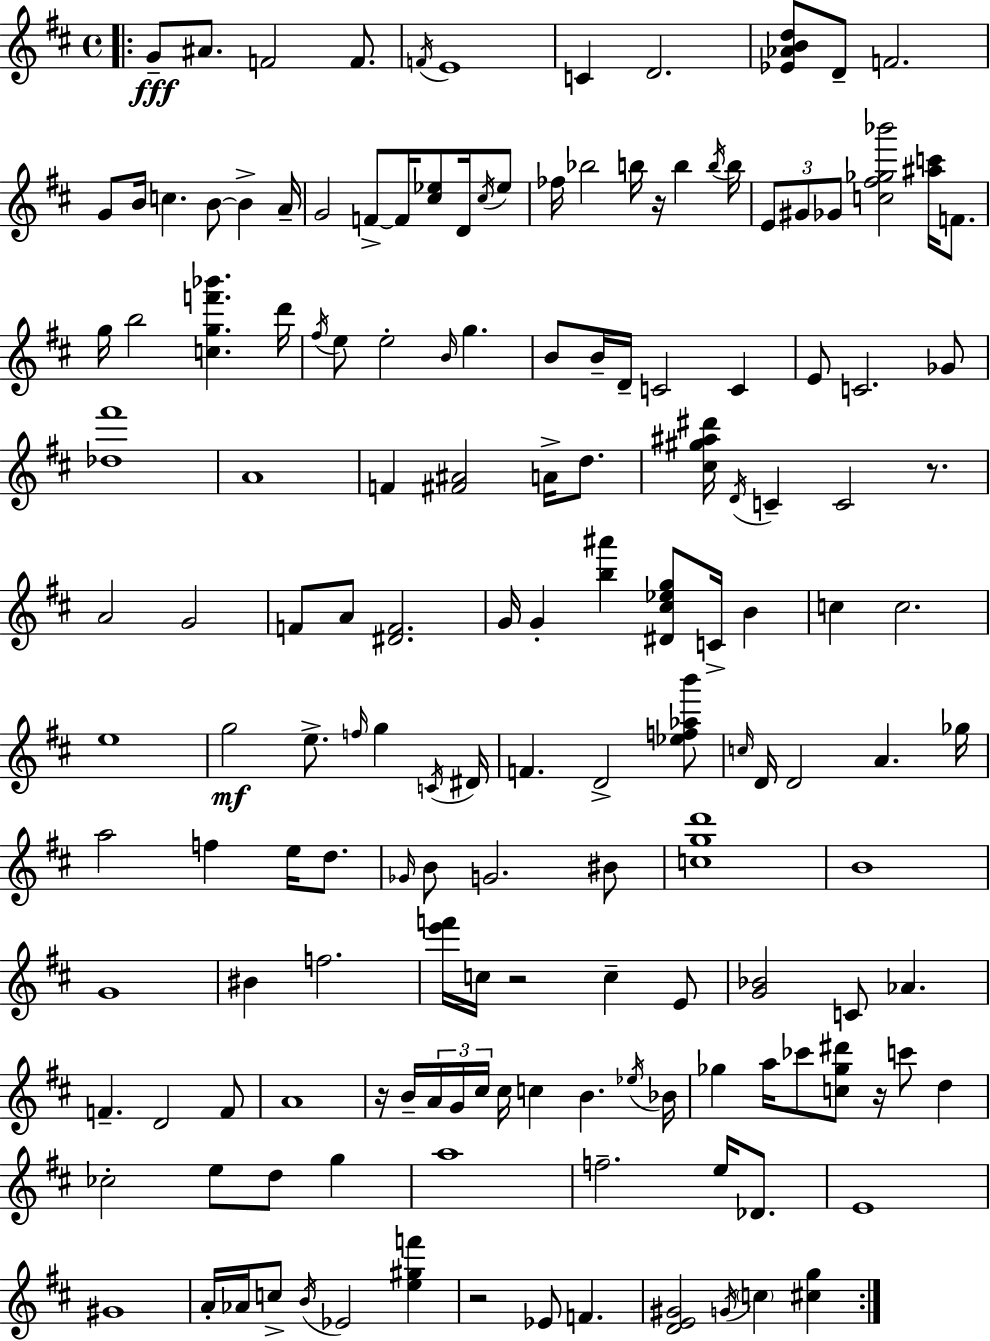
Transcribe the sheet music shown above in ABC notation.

X:1
T:
M:C
L:1/8
K:D
|: !fff!!tenuto!G ^A3/2 =F4 =F3/2 | {/=F/2} E8 | =C2 D6 | [_E_ABd] !tenuto!D =F6 |
G B/2 =c3 B- !accent!B2 !tenuto!A/2 | G4 !accent!=F- =F/2 [c_e] D/2 {/c/2} _e | _f/2 _b4 =b/2 z/2 =b2 {/=b/2} =b/2 | (3E ^G _G [=cf_g_b']4 [^a=c']/2 =F3/2 |
g/2 b4 [=cg=f'_b']3 d'/2 | {/f/2} e .e4 {B/2} g3 | B !tenuto!B/2 !tenuto!D/2 =C4 =C2 | E =C6 _G |
[_df']8 | A8 | =F2 [^F^A]4 !accent!=A/2 d3/2 | [c^g^a^d']/2 {/=D/2} !tenuto!=C2 =C4 z3/2 |
A4 G4 | =F A [^D=F]6 | G/2 .G2 [b^a']2 [^Dc_eg] !accent!=C/2 B2 | =c2 =c6 |
e8 | !mf!g4 !accent!e3/2 {=f/2} g2 {/=C/2} ^D/2 | =F3 !accent!D4 [_e=f_ab'] | {=c/2} D/2 D4 A3 _g/2 |
a4 =f2 e/2 d3/2 | {_G/2} B =G6 ^B | [=cgd']8 | B8 |
G8 | ^B2 =f6 | [e'=f']/2 =c/2 z4 !tenuto!=c2 E | [G_B]4 =C _A3 |
!tenuto!=F3 D4 =F | A8 | z/2 !tenuto!B/2 (3A/2 G/2 c/2 c/2 =c2 B3 {/_e/2} _B/2 | _g2 a/2 _c' [=c_g^d'] z/2 =c' =d2 |
._c4 e d g2 | a8 | !tenuto!=f6 e/2 _D3/2 | E8 |
^G8 | .A/2 _A/2 !accent!=c {/B/2} _E4 [=e^g=f']2 | z4 _E =F3 | [DE^G]4 {/=G/2} =c2 [^c=g]2 :|